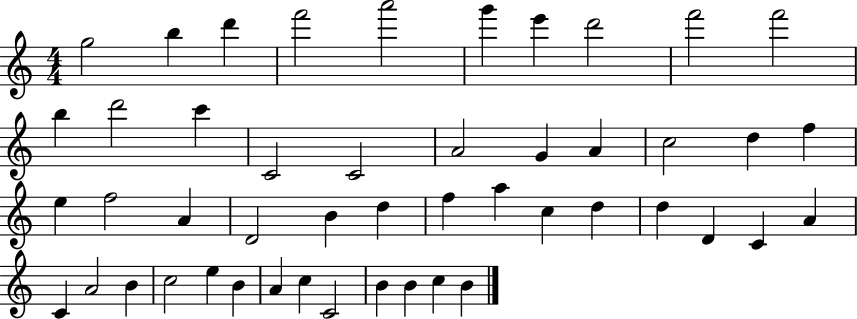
{
  \clef treble
  \numericTimeSignature
  \time 4/4
  \key c \major
  g''2 b''4 d'''4 | f'''2 a'''2 | g'''4 e'''4 d'''2 | f'''2 f'''2 | \break b''4 d'''2 c'''4 | c'2 c'2 | a'2 g'4 a'4 | c''2 d''4 f''4 | \break e''4 f''2 a'4 | d'2 b'4 d''4 | f''4 a''4 c''4 d''4 | d''4 d'4 c'4 a'4 | \break c'4 a'2 b'4 | c''2 e''4 b'4 | a'4 c''4 c'2 | b'4 b'4 c''4 b'4 | \break \bar "|."
}